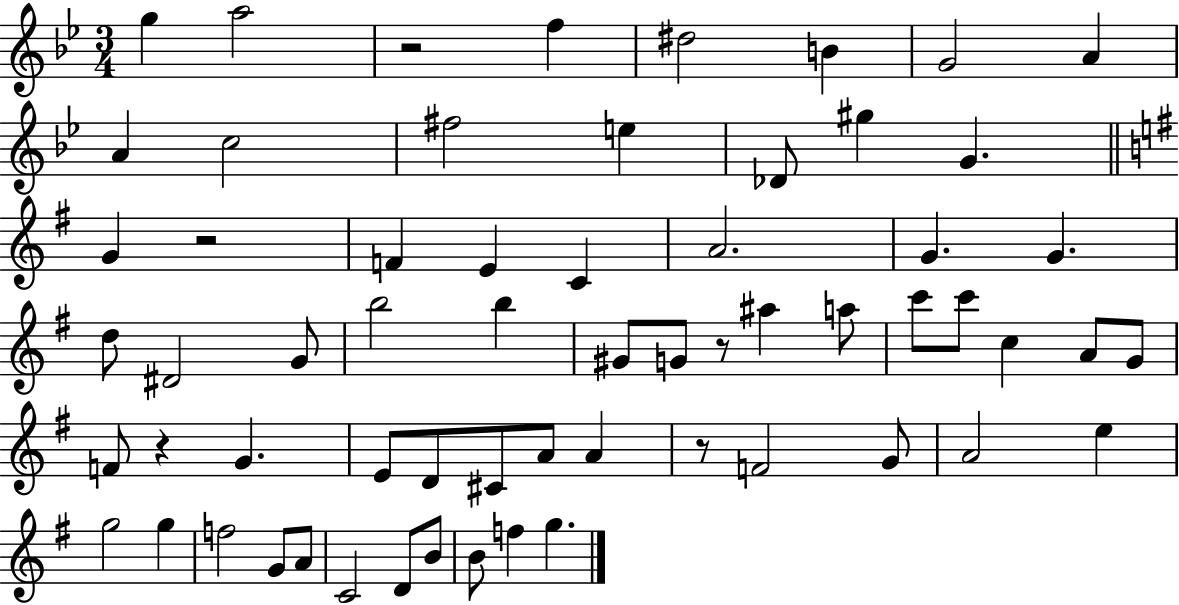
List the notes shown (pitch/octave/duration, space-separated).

G5/q A5/h R/h F5/q D#5/h B4/q G4/h A4/q A4/q C5/h F#5/h E5/q Db4/e G#5/q G4/q. G4/q R/h F4/q E4/q C4/q A4/h. G4/q. G4/q. D5/e D#4/h G4/e B5/h B5/q G#4/e G4/e R/e A#5/q A5/e C6/e C6/e C5/q A4/e G4/e F4/e R/q G4/q. E4/e D4/e C#4/e A4/e A4/q R/e F4/h G4/e A4/h E5/q G5/h G5/q F5/h G4/e A4/e C4/h D4/e B4/e B4/e F5/q G5/q.